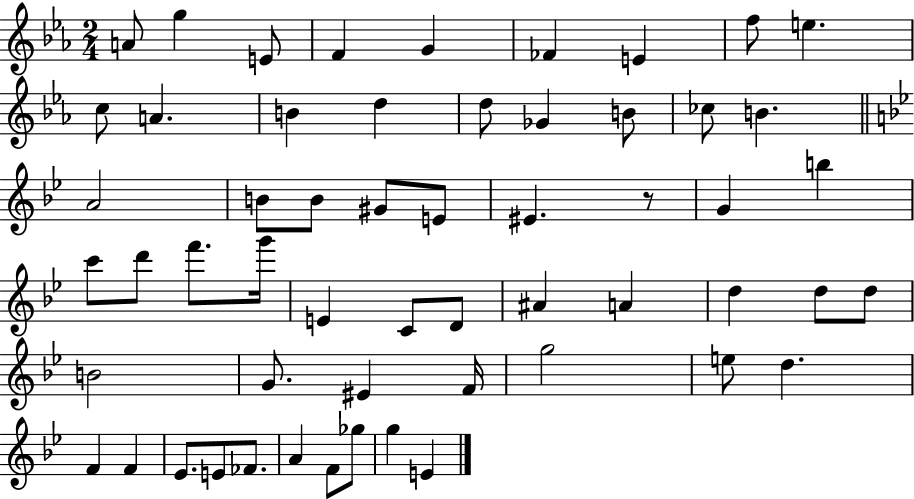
A4/e G5/q E4/e F4/q G4/q Fb4/q E4/q F5/e E5/q. C5/e A4/q. B4/q D5/q D5/e Gb4/q B4/e Cb5/e B4/q. A4/h B4/e B4/e G#4/e E4/e E#4/q. R/e G4/q B5/q C6/e D6/e F6/e. G6/s E4/q C4/e D4/e A#4/q A4/q D5/q D5/e D5/e B4/h G4/e. E#4/q F4/s G5/h E5/e D5/q. F4/q F4/q Eb4/e. E4/e Fb4/e. A4/q F4/e Gb5/e G5/q E4/q